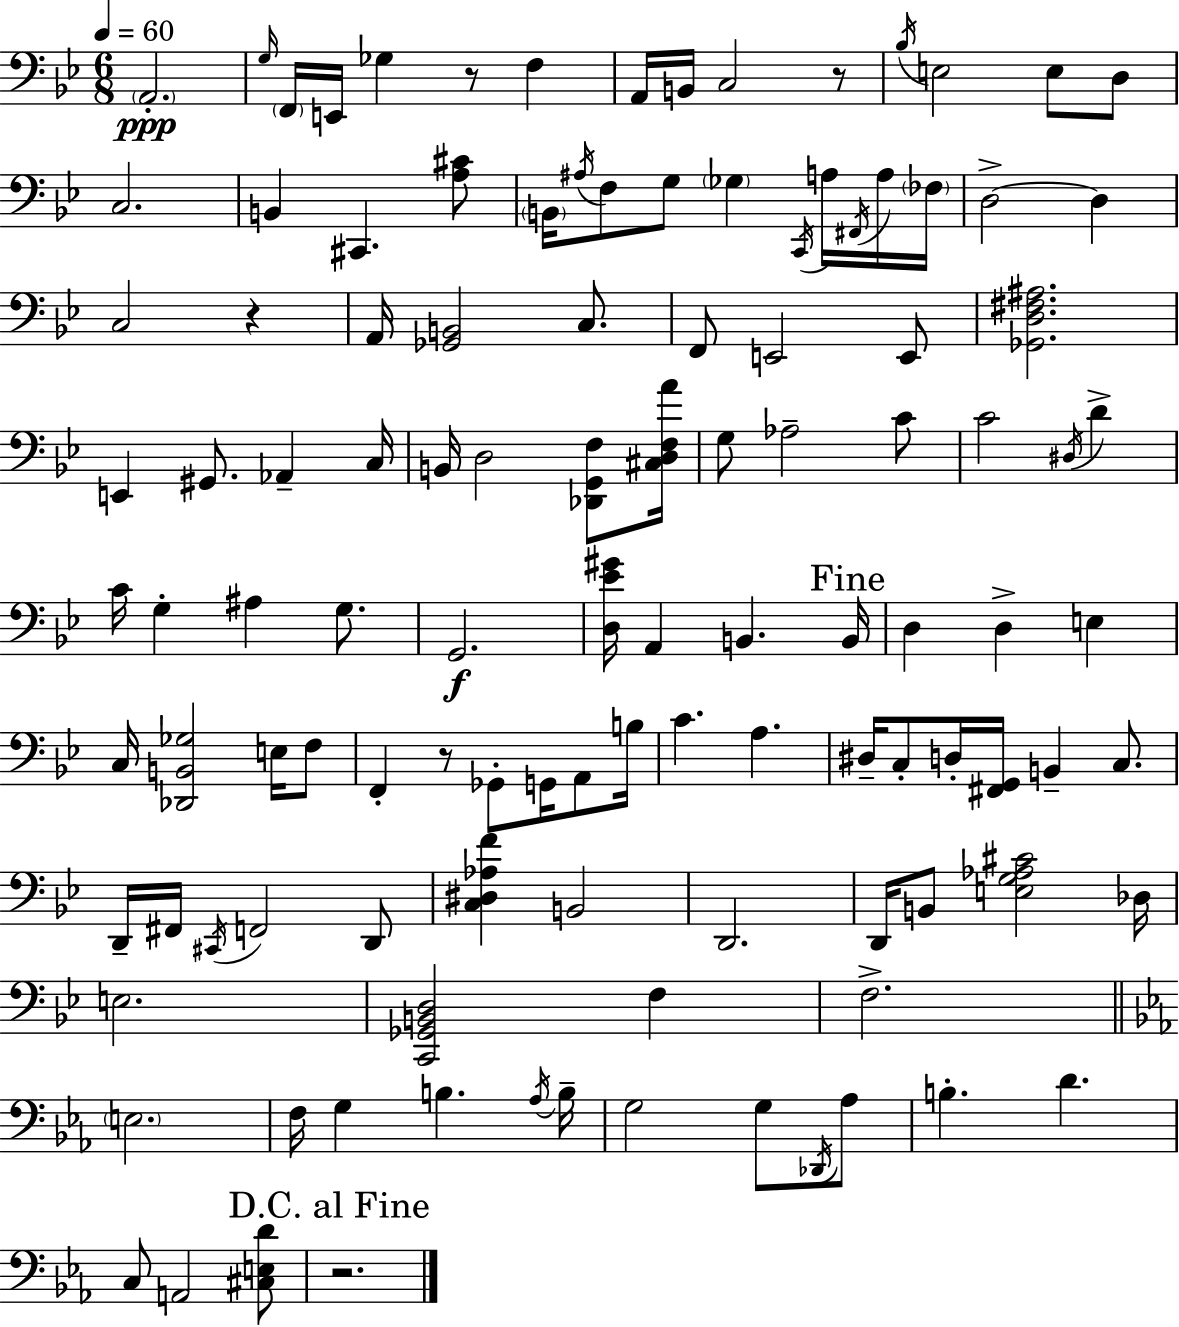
X:1
T:
M:6/8
L:1/8
Q:1/4=60
K:Gm clef=bass
!ppp!.A,,6 | {G,/2} F,,/2 =E,,/2 _G,2 z F,2 | A,,/2 =B,,/2 C,4 z | {/B,/2} =E,4 =E, D, |
C,6 | =B,,2 ^C,,3 [A,^C] | =B,,/2 {/^A,/2} F, G, _G,2 {/C,,/2} =A,/2 {/^F,,/2} =A,/2 _F,/2 | !accent!D,4- D,2 |
C,4 z2 | A,,/2 [_G,,=B,,]4 C,3/2 | F,, =E,,4 =E,, | [_G,,D,^F,^A,]6 |
=E,,2 ^G,,3/2 !tenuto!_A,,2 C,/2 | =B,,/2 D,4 [_D,,G,,F,] [^C,=D,F,A]/2 | G, !tenuto!_A,4 C | C4 {/^D,/2} !accent!=D2 |
C/2 .G,2 ^A,2 G,3/2 | !f!G,,6 | [D,E^G]/2 A,,2 =B,,3 =B,,/2 "^Fine"| D,2 !accent!D,2 =E,2 |
C,/2 [_D,,=B,,_G,]4 =E,/2 F, | .F,,2 z ._G,, =G,,/2 A,, =B,/2 | C3 A,3 | !tenuto!^D,/2 .C, .=D,/2 [^F,,G,,]/2 !tenuto!=B,,2 C,3/2 |
!tenuto!D,,/2 ^F,,/2 {/^C,,/2} =F,,4 D,, | [C,^D,_A,F]2 =B,,4 | D,,6 | D,,/2 =B,, [=E,G,_A,^C]4 _D,/2 |
=E,6 | [C,,_G,,=B,,D,]4 F,2 | !accent!F,6 ||
K:Eb clef=bass
=E,6 | F,/2 G,2 =B,3 {/A,/2} !tenuto!=B,/2 | G,4 G, {/_D,,/2} A, | .=B,3 D3 |
C, =A,,4 [^C,=E,D] | z6 "^D.C. al Fine"|]